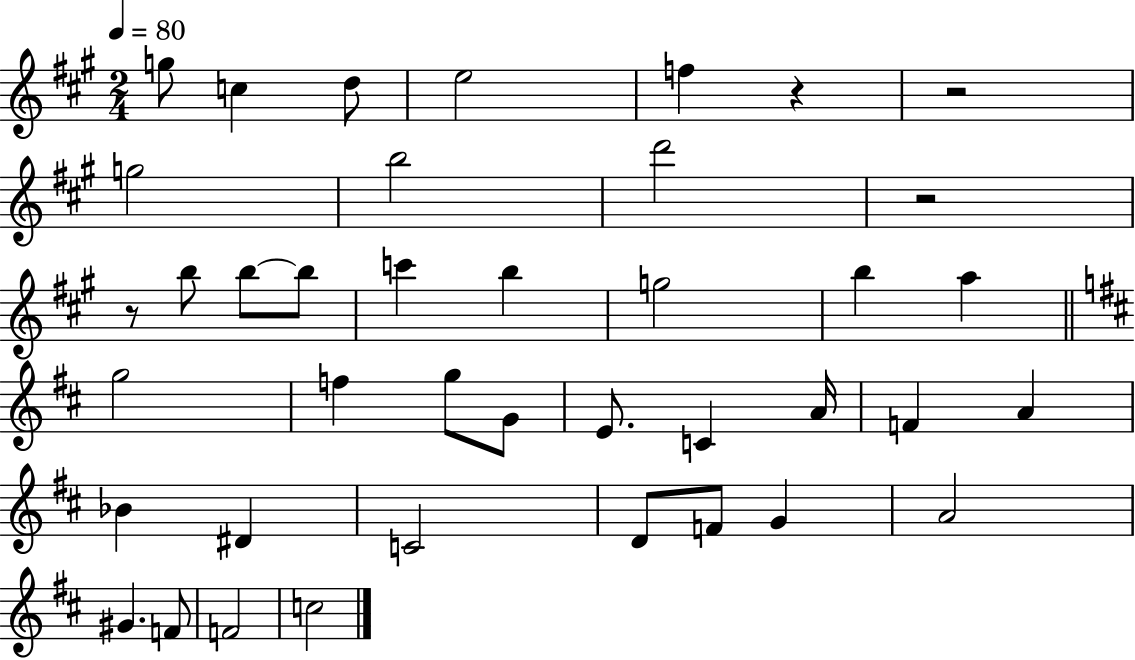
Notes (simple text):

G5/e C5/q D5/e E5/h F5/q R/q R/h G5/h B5/h D6/h R/h R/e B5/e B5/e B5/e C6/q B5/q G5/h B5/q A5/q G5/h F5/q G5/e G4/e E4/e. C4/q A4/s F4/q A4/q Bb4/q D#4/q C4/h D4/e F4/e G4/q A4/h G#4/q. F4/e F4/h C5/h